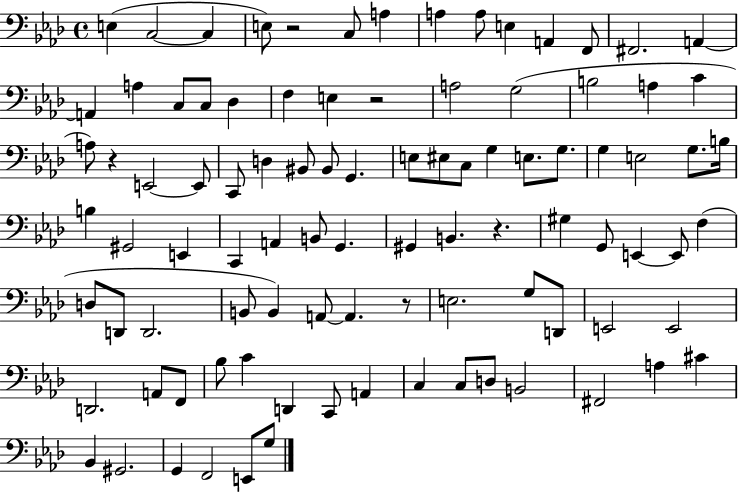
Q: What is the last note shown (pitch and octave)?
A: G3